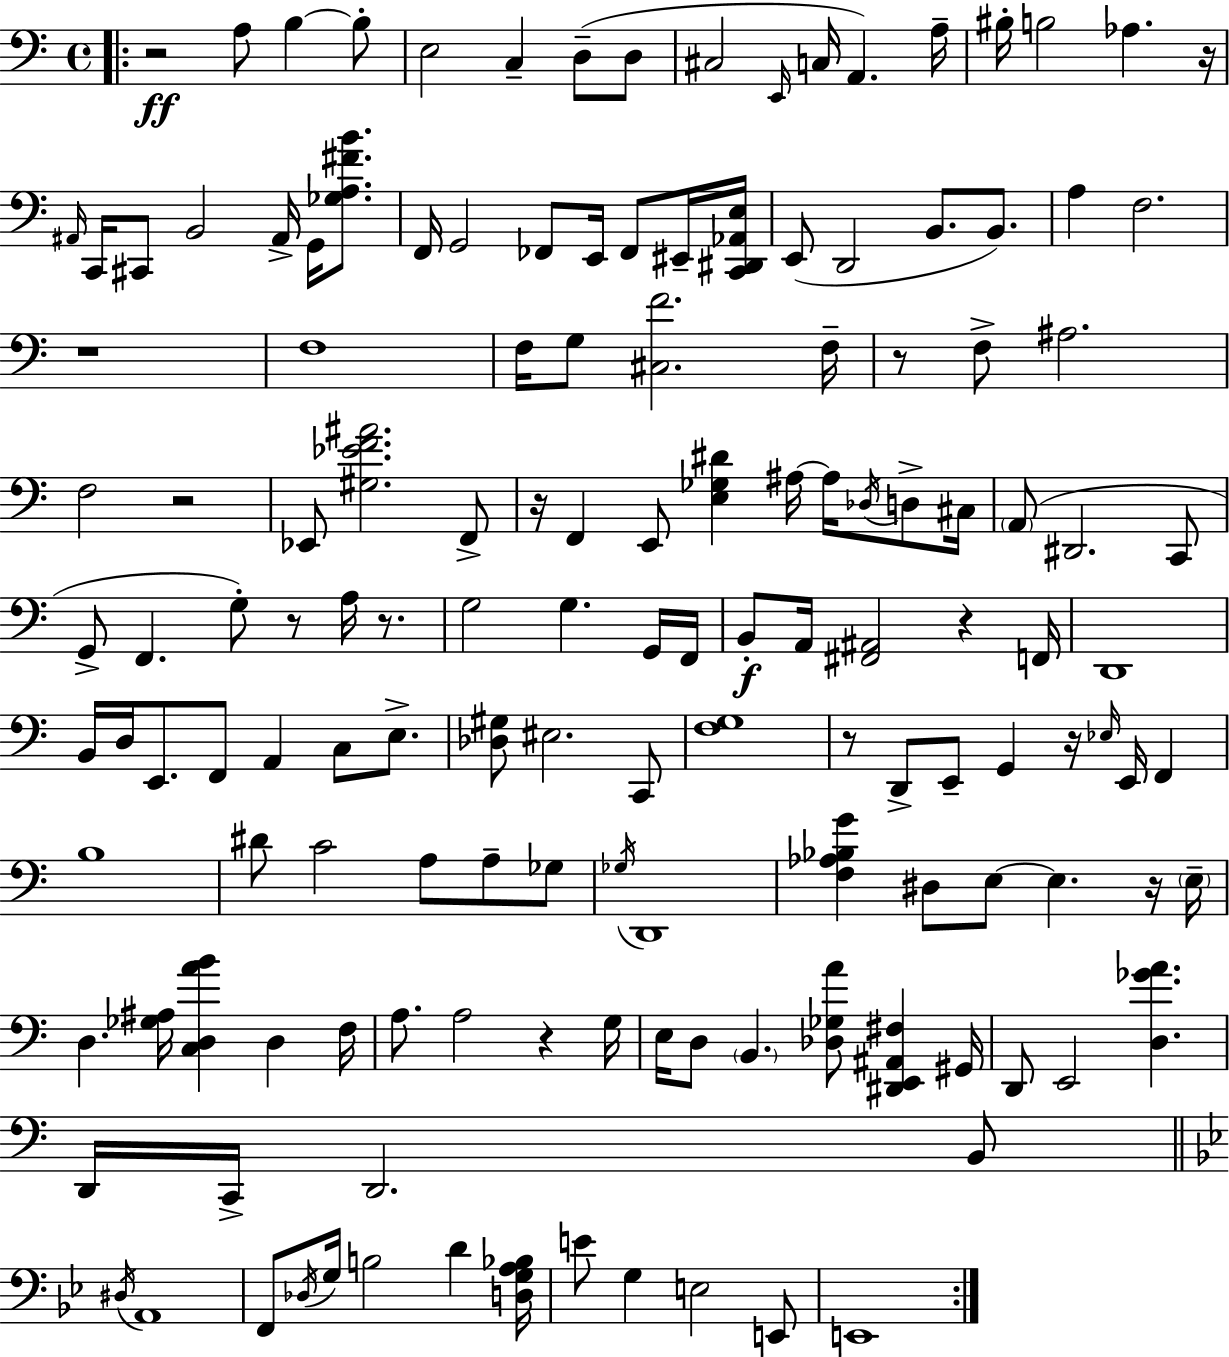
R/h A3/e B3/q B3/e E3/h C3/q D3/e D3/e C#3/h {E2/s} C3/s A2/q. A3/s B#3/s B3/h Ab3/q. R/s {A#2/s} C2/s C#2/e B2/h A#2/s G2/s [Gb3,A3,F#4,B4]/e. F2/s G2/h Fb2/e E2/s Fb2/e E#2/s [C2,D#2,Ab2,E3]/s E2/e D2/h B2/e. B2/e. A3/q F3/h. R/w F3/w F3/s G3/e [C#3,F4]/h. F3/s R/e F3/e A#3/h. F3/h R/h Eb2/e [G#3,Eb4,F4,A#4]/h. F2/e R/s F2/q E2/e [E3,Gb3,D#4]/q A#3/s A#3/s {Db3/s} D3/e C#3/s A2/e D#2/h. C2/e G2/e F2/q. G3/e R/e A3/s R/e. G3/h G3/q. G2/s F2/s B2/e A2/s [F#2,A#2]/h R/q F2/s D2/w B2/s D3/s E2/e. F2/e A2/q C3/e E3/e. [Db3,G#3]/e E#3/h. C2/e [F3,G3]/w R/e D2/e E2/e G2/q R/s {Eb3/s} E2/s F2/q B3/w D#4/e C4/h A3/e A3/e Gb3/e {Gb3/s} D2/w [F3,Ab3,Bb3,G4]/q D#3/e E3/e E3/q. R/s E3/s D3/q. [Gb3,A#3]/s [C3,D3,A4,B4]/q D3/q F3/s A3/e. A3/h R/q G3/s E3/s D3/e B2/q. [Db3,Gb3,A4]/e [D#2,E2,A#2,F#3]/q G#2/s D2/e E2/h [D3,Gb4,A4]/q. D2/s C2/s D2/h. B2/e {D#3/s} A2/w F2/e {Db3/s} G3/s B3/h D4/q [D3,G3,A3,Bb3]/s E4/e G3/q E3/h E2/e E2/w